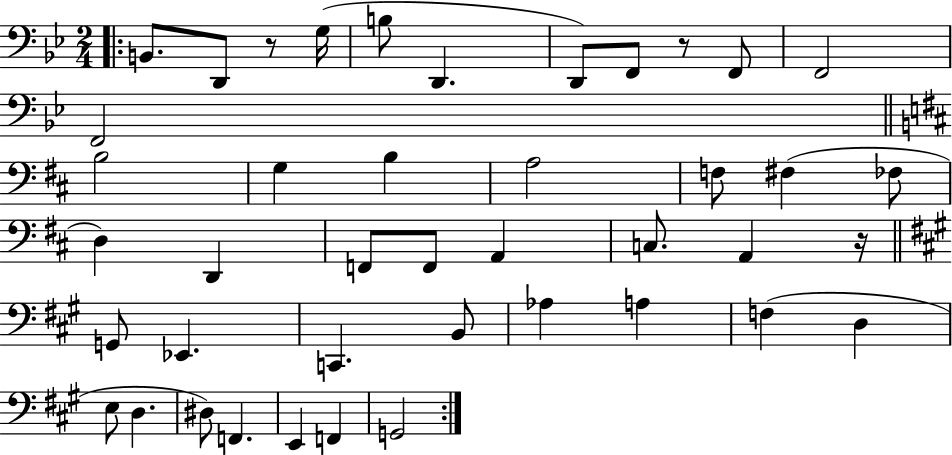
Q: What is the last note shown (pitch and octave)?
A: G2